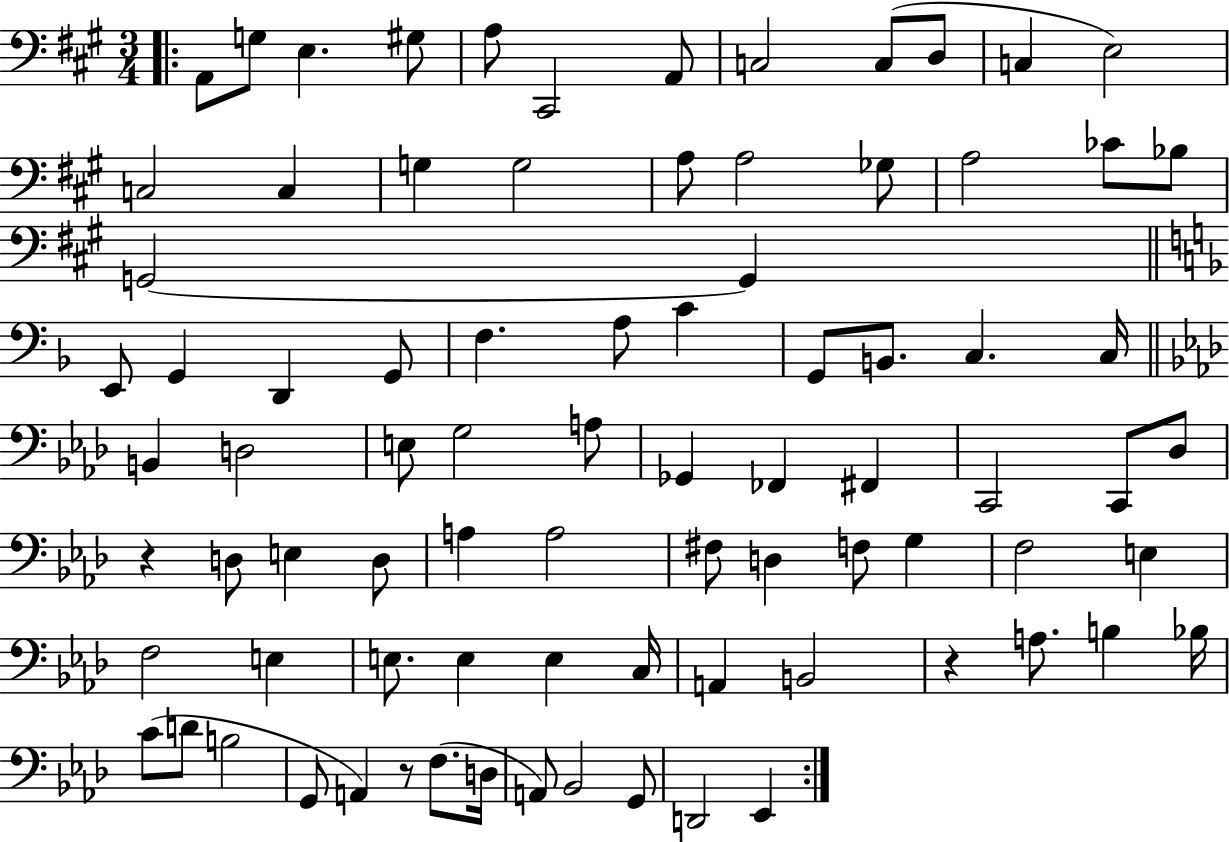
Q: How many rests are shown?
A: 3